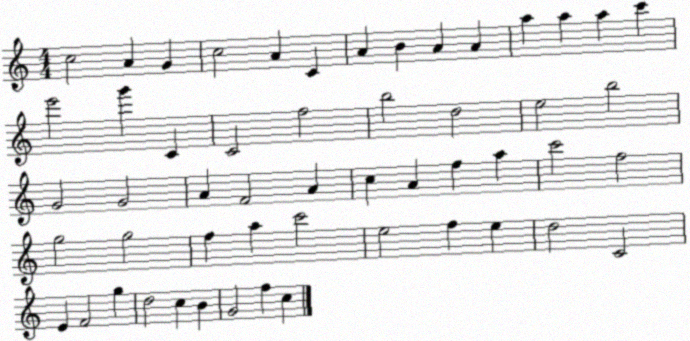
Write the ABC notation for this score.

X:1
T:
M:4/4
L:1/8
K:C
c4 A2 G2 | c4 A2 C2 | A2 B2 A2 A2 | a2 a2 a2 c'2 |
e'4 g'2 C2 | C4 f4 | b4 d4 | e4 b4 |
G4 G4 | A2 F4 A2 | c2 A2 f2 a2 | c'4 f4 |
g4 g4 | f2 a2 c'4 | e4 f2 e2 | d4 C4 |
E2 F4 g2 | d4 c2 B2 | G4 f2 c2 |]